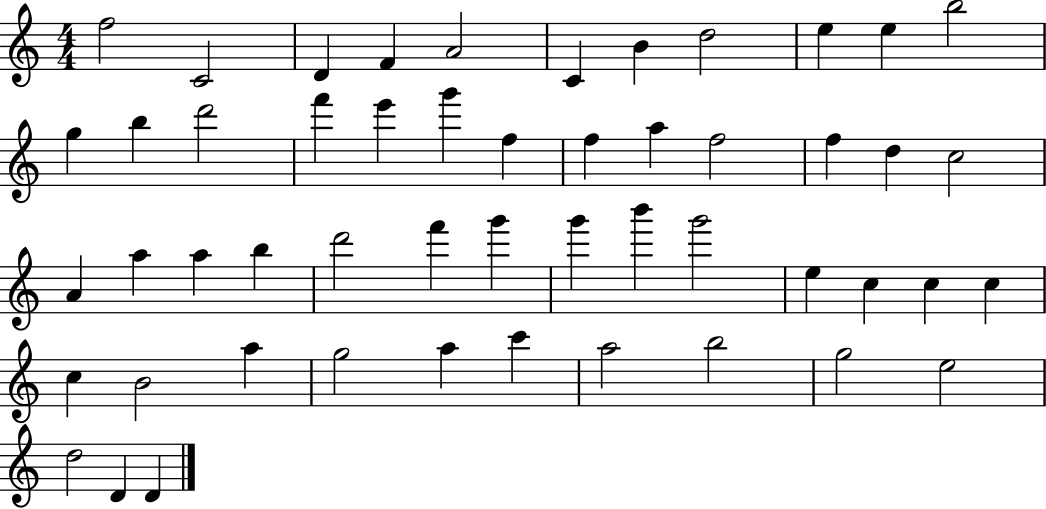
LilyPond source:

{
  \clef treble
  \numericTimeSignature
  \time 4/4
  \key c \major
  f''2 c'2 | d'4 f'4 a'2 | c'4 b'4 d''2 | e''4 e''4 b''2 | \break g''4 b''4 d'''2 | f'''4 e'''4 g'''4 f''4 | f''4 a''4 f''2 | f''4 d''4 c''2 | \break a'4 a''4 a''4 b''4 | d'''2 f'''4 g'''4 | g'''4 b'''4 g'''2 | e''4 c''4 c''4 c''4 | \break c''4 b'2 a''4 | g''2 a''4 c'''4 | a''2 b''2 | g''2 e''2 | \break d''2 d'4 d'4 | \bar "|."
}